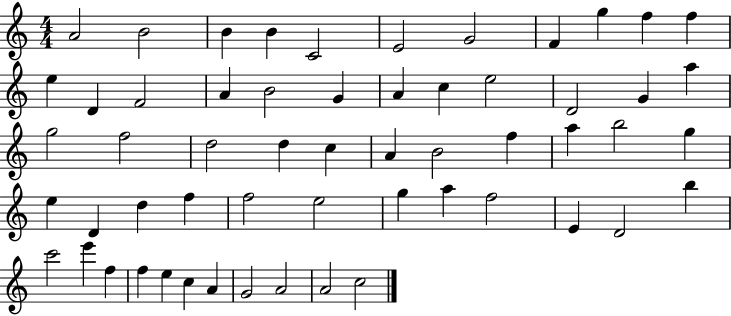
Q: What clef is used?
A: treble